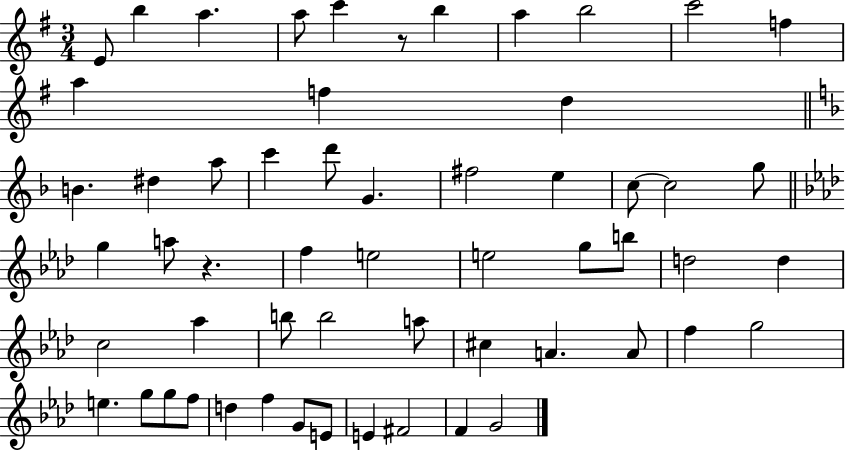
E4/e B5/q A5/q. A5/e C6/q R/e B5/q A5/q B5/h C6/h F5/q A5/q F5/q D5/q B4/q. D#5/q A5/e C6/q D6/e G4/q. F#5/h E5/q C5/e C5/h G5/e G5/q A5/e R/q. F5/q E5/h E5/h G5/e B5/e D5/h D5/q C5/h Ab5/q B5/e B5/h A5/e C#5/q A4/q. A4/e F5/q G5/h E5/q. G5/e G5/e F5/e D5/q F5/q G4/e E4/e E4/q F#4/h F4/q G4/h